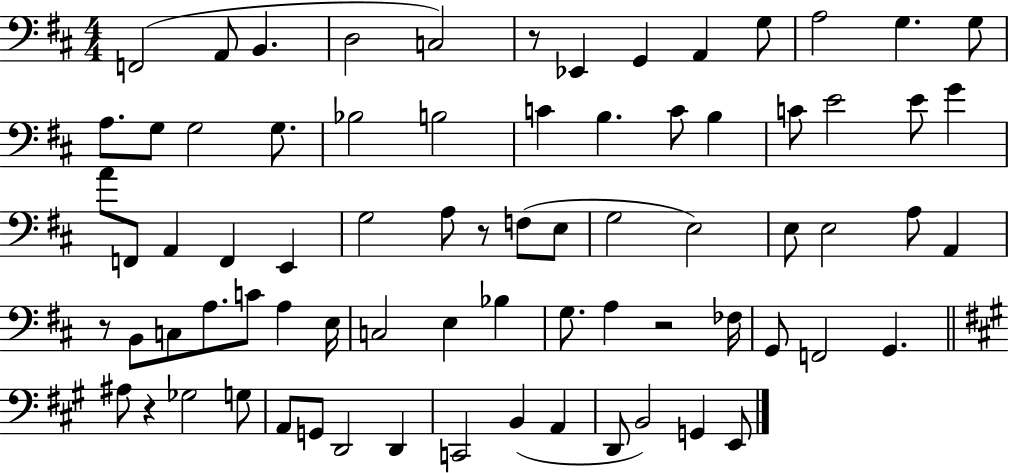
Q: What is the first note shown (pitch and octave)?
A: F2